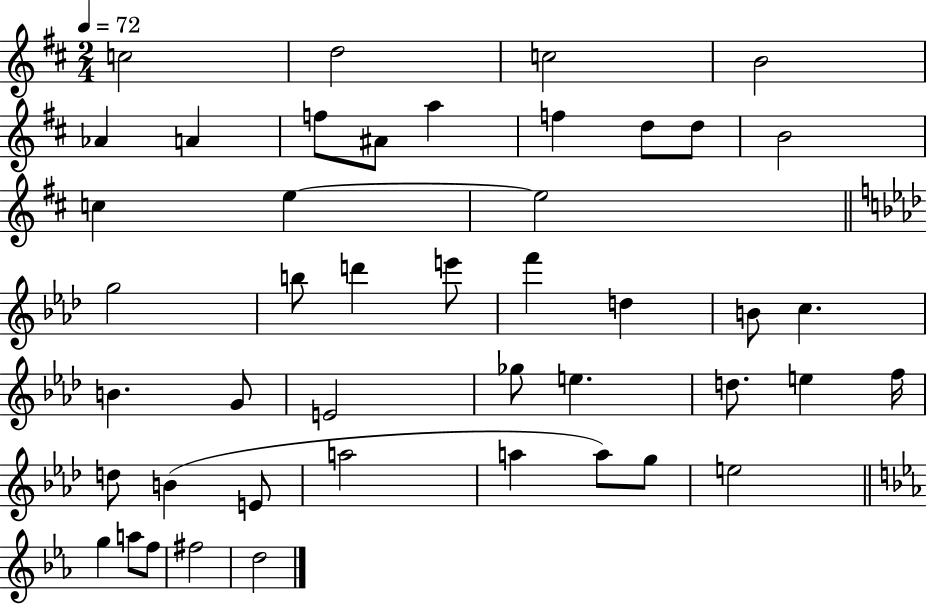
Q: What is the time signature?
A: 2/4